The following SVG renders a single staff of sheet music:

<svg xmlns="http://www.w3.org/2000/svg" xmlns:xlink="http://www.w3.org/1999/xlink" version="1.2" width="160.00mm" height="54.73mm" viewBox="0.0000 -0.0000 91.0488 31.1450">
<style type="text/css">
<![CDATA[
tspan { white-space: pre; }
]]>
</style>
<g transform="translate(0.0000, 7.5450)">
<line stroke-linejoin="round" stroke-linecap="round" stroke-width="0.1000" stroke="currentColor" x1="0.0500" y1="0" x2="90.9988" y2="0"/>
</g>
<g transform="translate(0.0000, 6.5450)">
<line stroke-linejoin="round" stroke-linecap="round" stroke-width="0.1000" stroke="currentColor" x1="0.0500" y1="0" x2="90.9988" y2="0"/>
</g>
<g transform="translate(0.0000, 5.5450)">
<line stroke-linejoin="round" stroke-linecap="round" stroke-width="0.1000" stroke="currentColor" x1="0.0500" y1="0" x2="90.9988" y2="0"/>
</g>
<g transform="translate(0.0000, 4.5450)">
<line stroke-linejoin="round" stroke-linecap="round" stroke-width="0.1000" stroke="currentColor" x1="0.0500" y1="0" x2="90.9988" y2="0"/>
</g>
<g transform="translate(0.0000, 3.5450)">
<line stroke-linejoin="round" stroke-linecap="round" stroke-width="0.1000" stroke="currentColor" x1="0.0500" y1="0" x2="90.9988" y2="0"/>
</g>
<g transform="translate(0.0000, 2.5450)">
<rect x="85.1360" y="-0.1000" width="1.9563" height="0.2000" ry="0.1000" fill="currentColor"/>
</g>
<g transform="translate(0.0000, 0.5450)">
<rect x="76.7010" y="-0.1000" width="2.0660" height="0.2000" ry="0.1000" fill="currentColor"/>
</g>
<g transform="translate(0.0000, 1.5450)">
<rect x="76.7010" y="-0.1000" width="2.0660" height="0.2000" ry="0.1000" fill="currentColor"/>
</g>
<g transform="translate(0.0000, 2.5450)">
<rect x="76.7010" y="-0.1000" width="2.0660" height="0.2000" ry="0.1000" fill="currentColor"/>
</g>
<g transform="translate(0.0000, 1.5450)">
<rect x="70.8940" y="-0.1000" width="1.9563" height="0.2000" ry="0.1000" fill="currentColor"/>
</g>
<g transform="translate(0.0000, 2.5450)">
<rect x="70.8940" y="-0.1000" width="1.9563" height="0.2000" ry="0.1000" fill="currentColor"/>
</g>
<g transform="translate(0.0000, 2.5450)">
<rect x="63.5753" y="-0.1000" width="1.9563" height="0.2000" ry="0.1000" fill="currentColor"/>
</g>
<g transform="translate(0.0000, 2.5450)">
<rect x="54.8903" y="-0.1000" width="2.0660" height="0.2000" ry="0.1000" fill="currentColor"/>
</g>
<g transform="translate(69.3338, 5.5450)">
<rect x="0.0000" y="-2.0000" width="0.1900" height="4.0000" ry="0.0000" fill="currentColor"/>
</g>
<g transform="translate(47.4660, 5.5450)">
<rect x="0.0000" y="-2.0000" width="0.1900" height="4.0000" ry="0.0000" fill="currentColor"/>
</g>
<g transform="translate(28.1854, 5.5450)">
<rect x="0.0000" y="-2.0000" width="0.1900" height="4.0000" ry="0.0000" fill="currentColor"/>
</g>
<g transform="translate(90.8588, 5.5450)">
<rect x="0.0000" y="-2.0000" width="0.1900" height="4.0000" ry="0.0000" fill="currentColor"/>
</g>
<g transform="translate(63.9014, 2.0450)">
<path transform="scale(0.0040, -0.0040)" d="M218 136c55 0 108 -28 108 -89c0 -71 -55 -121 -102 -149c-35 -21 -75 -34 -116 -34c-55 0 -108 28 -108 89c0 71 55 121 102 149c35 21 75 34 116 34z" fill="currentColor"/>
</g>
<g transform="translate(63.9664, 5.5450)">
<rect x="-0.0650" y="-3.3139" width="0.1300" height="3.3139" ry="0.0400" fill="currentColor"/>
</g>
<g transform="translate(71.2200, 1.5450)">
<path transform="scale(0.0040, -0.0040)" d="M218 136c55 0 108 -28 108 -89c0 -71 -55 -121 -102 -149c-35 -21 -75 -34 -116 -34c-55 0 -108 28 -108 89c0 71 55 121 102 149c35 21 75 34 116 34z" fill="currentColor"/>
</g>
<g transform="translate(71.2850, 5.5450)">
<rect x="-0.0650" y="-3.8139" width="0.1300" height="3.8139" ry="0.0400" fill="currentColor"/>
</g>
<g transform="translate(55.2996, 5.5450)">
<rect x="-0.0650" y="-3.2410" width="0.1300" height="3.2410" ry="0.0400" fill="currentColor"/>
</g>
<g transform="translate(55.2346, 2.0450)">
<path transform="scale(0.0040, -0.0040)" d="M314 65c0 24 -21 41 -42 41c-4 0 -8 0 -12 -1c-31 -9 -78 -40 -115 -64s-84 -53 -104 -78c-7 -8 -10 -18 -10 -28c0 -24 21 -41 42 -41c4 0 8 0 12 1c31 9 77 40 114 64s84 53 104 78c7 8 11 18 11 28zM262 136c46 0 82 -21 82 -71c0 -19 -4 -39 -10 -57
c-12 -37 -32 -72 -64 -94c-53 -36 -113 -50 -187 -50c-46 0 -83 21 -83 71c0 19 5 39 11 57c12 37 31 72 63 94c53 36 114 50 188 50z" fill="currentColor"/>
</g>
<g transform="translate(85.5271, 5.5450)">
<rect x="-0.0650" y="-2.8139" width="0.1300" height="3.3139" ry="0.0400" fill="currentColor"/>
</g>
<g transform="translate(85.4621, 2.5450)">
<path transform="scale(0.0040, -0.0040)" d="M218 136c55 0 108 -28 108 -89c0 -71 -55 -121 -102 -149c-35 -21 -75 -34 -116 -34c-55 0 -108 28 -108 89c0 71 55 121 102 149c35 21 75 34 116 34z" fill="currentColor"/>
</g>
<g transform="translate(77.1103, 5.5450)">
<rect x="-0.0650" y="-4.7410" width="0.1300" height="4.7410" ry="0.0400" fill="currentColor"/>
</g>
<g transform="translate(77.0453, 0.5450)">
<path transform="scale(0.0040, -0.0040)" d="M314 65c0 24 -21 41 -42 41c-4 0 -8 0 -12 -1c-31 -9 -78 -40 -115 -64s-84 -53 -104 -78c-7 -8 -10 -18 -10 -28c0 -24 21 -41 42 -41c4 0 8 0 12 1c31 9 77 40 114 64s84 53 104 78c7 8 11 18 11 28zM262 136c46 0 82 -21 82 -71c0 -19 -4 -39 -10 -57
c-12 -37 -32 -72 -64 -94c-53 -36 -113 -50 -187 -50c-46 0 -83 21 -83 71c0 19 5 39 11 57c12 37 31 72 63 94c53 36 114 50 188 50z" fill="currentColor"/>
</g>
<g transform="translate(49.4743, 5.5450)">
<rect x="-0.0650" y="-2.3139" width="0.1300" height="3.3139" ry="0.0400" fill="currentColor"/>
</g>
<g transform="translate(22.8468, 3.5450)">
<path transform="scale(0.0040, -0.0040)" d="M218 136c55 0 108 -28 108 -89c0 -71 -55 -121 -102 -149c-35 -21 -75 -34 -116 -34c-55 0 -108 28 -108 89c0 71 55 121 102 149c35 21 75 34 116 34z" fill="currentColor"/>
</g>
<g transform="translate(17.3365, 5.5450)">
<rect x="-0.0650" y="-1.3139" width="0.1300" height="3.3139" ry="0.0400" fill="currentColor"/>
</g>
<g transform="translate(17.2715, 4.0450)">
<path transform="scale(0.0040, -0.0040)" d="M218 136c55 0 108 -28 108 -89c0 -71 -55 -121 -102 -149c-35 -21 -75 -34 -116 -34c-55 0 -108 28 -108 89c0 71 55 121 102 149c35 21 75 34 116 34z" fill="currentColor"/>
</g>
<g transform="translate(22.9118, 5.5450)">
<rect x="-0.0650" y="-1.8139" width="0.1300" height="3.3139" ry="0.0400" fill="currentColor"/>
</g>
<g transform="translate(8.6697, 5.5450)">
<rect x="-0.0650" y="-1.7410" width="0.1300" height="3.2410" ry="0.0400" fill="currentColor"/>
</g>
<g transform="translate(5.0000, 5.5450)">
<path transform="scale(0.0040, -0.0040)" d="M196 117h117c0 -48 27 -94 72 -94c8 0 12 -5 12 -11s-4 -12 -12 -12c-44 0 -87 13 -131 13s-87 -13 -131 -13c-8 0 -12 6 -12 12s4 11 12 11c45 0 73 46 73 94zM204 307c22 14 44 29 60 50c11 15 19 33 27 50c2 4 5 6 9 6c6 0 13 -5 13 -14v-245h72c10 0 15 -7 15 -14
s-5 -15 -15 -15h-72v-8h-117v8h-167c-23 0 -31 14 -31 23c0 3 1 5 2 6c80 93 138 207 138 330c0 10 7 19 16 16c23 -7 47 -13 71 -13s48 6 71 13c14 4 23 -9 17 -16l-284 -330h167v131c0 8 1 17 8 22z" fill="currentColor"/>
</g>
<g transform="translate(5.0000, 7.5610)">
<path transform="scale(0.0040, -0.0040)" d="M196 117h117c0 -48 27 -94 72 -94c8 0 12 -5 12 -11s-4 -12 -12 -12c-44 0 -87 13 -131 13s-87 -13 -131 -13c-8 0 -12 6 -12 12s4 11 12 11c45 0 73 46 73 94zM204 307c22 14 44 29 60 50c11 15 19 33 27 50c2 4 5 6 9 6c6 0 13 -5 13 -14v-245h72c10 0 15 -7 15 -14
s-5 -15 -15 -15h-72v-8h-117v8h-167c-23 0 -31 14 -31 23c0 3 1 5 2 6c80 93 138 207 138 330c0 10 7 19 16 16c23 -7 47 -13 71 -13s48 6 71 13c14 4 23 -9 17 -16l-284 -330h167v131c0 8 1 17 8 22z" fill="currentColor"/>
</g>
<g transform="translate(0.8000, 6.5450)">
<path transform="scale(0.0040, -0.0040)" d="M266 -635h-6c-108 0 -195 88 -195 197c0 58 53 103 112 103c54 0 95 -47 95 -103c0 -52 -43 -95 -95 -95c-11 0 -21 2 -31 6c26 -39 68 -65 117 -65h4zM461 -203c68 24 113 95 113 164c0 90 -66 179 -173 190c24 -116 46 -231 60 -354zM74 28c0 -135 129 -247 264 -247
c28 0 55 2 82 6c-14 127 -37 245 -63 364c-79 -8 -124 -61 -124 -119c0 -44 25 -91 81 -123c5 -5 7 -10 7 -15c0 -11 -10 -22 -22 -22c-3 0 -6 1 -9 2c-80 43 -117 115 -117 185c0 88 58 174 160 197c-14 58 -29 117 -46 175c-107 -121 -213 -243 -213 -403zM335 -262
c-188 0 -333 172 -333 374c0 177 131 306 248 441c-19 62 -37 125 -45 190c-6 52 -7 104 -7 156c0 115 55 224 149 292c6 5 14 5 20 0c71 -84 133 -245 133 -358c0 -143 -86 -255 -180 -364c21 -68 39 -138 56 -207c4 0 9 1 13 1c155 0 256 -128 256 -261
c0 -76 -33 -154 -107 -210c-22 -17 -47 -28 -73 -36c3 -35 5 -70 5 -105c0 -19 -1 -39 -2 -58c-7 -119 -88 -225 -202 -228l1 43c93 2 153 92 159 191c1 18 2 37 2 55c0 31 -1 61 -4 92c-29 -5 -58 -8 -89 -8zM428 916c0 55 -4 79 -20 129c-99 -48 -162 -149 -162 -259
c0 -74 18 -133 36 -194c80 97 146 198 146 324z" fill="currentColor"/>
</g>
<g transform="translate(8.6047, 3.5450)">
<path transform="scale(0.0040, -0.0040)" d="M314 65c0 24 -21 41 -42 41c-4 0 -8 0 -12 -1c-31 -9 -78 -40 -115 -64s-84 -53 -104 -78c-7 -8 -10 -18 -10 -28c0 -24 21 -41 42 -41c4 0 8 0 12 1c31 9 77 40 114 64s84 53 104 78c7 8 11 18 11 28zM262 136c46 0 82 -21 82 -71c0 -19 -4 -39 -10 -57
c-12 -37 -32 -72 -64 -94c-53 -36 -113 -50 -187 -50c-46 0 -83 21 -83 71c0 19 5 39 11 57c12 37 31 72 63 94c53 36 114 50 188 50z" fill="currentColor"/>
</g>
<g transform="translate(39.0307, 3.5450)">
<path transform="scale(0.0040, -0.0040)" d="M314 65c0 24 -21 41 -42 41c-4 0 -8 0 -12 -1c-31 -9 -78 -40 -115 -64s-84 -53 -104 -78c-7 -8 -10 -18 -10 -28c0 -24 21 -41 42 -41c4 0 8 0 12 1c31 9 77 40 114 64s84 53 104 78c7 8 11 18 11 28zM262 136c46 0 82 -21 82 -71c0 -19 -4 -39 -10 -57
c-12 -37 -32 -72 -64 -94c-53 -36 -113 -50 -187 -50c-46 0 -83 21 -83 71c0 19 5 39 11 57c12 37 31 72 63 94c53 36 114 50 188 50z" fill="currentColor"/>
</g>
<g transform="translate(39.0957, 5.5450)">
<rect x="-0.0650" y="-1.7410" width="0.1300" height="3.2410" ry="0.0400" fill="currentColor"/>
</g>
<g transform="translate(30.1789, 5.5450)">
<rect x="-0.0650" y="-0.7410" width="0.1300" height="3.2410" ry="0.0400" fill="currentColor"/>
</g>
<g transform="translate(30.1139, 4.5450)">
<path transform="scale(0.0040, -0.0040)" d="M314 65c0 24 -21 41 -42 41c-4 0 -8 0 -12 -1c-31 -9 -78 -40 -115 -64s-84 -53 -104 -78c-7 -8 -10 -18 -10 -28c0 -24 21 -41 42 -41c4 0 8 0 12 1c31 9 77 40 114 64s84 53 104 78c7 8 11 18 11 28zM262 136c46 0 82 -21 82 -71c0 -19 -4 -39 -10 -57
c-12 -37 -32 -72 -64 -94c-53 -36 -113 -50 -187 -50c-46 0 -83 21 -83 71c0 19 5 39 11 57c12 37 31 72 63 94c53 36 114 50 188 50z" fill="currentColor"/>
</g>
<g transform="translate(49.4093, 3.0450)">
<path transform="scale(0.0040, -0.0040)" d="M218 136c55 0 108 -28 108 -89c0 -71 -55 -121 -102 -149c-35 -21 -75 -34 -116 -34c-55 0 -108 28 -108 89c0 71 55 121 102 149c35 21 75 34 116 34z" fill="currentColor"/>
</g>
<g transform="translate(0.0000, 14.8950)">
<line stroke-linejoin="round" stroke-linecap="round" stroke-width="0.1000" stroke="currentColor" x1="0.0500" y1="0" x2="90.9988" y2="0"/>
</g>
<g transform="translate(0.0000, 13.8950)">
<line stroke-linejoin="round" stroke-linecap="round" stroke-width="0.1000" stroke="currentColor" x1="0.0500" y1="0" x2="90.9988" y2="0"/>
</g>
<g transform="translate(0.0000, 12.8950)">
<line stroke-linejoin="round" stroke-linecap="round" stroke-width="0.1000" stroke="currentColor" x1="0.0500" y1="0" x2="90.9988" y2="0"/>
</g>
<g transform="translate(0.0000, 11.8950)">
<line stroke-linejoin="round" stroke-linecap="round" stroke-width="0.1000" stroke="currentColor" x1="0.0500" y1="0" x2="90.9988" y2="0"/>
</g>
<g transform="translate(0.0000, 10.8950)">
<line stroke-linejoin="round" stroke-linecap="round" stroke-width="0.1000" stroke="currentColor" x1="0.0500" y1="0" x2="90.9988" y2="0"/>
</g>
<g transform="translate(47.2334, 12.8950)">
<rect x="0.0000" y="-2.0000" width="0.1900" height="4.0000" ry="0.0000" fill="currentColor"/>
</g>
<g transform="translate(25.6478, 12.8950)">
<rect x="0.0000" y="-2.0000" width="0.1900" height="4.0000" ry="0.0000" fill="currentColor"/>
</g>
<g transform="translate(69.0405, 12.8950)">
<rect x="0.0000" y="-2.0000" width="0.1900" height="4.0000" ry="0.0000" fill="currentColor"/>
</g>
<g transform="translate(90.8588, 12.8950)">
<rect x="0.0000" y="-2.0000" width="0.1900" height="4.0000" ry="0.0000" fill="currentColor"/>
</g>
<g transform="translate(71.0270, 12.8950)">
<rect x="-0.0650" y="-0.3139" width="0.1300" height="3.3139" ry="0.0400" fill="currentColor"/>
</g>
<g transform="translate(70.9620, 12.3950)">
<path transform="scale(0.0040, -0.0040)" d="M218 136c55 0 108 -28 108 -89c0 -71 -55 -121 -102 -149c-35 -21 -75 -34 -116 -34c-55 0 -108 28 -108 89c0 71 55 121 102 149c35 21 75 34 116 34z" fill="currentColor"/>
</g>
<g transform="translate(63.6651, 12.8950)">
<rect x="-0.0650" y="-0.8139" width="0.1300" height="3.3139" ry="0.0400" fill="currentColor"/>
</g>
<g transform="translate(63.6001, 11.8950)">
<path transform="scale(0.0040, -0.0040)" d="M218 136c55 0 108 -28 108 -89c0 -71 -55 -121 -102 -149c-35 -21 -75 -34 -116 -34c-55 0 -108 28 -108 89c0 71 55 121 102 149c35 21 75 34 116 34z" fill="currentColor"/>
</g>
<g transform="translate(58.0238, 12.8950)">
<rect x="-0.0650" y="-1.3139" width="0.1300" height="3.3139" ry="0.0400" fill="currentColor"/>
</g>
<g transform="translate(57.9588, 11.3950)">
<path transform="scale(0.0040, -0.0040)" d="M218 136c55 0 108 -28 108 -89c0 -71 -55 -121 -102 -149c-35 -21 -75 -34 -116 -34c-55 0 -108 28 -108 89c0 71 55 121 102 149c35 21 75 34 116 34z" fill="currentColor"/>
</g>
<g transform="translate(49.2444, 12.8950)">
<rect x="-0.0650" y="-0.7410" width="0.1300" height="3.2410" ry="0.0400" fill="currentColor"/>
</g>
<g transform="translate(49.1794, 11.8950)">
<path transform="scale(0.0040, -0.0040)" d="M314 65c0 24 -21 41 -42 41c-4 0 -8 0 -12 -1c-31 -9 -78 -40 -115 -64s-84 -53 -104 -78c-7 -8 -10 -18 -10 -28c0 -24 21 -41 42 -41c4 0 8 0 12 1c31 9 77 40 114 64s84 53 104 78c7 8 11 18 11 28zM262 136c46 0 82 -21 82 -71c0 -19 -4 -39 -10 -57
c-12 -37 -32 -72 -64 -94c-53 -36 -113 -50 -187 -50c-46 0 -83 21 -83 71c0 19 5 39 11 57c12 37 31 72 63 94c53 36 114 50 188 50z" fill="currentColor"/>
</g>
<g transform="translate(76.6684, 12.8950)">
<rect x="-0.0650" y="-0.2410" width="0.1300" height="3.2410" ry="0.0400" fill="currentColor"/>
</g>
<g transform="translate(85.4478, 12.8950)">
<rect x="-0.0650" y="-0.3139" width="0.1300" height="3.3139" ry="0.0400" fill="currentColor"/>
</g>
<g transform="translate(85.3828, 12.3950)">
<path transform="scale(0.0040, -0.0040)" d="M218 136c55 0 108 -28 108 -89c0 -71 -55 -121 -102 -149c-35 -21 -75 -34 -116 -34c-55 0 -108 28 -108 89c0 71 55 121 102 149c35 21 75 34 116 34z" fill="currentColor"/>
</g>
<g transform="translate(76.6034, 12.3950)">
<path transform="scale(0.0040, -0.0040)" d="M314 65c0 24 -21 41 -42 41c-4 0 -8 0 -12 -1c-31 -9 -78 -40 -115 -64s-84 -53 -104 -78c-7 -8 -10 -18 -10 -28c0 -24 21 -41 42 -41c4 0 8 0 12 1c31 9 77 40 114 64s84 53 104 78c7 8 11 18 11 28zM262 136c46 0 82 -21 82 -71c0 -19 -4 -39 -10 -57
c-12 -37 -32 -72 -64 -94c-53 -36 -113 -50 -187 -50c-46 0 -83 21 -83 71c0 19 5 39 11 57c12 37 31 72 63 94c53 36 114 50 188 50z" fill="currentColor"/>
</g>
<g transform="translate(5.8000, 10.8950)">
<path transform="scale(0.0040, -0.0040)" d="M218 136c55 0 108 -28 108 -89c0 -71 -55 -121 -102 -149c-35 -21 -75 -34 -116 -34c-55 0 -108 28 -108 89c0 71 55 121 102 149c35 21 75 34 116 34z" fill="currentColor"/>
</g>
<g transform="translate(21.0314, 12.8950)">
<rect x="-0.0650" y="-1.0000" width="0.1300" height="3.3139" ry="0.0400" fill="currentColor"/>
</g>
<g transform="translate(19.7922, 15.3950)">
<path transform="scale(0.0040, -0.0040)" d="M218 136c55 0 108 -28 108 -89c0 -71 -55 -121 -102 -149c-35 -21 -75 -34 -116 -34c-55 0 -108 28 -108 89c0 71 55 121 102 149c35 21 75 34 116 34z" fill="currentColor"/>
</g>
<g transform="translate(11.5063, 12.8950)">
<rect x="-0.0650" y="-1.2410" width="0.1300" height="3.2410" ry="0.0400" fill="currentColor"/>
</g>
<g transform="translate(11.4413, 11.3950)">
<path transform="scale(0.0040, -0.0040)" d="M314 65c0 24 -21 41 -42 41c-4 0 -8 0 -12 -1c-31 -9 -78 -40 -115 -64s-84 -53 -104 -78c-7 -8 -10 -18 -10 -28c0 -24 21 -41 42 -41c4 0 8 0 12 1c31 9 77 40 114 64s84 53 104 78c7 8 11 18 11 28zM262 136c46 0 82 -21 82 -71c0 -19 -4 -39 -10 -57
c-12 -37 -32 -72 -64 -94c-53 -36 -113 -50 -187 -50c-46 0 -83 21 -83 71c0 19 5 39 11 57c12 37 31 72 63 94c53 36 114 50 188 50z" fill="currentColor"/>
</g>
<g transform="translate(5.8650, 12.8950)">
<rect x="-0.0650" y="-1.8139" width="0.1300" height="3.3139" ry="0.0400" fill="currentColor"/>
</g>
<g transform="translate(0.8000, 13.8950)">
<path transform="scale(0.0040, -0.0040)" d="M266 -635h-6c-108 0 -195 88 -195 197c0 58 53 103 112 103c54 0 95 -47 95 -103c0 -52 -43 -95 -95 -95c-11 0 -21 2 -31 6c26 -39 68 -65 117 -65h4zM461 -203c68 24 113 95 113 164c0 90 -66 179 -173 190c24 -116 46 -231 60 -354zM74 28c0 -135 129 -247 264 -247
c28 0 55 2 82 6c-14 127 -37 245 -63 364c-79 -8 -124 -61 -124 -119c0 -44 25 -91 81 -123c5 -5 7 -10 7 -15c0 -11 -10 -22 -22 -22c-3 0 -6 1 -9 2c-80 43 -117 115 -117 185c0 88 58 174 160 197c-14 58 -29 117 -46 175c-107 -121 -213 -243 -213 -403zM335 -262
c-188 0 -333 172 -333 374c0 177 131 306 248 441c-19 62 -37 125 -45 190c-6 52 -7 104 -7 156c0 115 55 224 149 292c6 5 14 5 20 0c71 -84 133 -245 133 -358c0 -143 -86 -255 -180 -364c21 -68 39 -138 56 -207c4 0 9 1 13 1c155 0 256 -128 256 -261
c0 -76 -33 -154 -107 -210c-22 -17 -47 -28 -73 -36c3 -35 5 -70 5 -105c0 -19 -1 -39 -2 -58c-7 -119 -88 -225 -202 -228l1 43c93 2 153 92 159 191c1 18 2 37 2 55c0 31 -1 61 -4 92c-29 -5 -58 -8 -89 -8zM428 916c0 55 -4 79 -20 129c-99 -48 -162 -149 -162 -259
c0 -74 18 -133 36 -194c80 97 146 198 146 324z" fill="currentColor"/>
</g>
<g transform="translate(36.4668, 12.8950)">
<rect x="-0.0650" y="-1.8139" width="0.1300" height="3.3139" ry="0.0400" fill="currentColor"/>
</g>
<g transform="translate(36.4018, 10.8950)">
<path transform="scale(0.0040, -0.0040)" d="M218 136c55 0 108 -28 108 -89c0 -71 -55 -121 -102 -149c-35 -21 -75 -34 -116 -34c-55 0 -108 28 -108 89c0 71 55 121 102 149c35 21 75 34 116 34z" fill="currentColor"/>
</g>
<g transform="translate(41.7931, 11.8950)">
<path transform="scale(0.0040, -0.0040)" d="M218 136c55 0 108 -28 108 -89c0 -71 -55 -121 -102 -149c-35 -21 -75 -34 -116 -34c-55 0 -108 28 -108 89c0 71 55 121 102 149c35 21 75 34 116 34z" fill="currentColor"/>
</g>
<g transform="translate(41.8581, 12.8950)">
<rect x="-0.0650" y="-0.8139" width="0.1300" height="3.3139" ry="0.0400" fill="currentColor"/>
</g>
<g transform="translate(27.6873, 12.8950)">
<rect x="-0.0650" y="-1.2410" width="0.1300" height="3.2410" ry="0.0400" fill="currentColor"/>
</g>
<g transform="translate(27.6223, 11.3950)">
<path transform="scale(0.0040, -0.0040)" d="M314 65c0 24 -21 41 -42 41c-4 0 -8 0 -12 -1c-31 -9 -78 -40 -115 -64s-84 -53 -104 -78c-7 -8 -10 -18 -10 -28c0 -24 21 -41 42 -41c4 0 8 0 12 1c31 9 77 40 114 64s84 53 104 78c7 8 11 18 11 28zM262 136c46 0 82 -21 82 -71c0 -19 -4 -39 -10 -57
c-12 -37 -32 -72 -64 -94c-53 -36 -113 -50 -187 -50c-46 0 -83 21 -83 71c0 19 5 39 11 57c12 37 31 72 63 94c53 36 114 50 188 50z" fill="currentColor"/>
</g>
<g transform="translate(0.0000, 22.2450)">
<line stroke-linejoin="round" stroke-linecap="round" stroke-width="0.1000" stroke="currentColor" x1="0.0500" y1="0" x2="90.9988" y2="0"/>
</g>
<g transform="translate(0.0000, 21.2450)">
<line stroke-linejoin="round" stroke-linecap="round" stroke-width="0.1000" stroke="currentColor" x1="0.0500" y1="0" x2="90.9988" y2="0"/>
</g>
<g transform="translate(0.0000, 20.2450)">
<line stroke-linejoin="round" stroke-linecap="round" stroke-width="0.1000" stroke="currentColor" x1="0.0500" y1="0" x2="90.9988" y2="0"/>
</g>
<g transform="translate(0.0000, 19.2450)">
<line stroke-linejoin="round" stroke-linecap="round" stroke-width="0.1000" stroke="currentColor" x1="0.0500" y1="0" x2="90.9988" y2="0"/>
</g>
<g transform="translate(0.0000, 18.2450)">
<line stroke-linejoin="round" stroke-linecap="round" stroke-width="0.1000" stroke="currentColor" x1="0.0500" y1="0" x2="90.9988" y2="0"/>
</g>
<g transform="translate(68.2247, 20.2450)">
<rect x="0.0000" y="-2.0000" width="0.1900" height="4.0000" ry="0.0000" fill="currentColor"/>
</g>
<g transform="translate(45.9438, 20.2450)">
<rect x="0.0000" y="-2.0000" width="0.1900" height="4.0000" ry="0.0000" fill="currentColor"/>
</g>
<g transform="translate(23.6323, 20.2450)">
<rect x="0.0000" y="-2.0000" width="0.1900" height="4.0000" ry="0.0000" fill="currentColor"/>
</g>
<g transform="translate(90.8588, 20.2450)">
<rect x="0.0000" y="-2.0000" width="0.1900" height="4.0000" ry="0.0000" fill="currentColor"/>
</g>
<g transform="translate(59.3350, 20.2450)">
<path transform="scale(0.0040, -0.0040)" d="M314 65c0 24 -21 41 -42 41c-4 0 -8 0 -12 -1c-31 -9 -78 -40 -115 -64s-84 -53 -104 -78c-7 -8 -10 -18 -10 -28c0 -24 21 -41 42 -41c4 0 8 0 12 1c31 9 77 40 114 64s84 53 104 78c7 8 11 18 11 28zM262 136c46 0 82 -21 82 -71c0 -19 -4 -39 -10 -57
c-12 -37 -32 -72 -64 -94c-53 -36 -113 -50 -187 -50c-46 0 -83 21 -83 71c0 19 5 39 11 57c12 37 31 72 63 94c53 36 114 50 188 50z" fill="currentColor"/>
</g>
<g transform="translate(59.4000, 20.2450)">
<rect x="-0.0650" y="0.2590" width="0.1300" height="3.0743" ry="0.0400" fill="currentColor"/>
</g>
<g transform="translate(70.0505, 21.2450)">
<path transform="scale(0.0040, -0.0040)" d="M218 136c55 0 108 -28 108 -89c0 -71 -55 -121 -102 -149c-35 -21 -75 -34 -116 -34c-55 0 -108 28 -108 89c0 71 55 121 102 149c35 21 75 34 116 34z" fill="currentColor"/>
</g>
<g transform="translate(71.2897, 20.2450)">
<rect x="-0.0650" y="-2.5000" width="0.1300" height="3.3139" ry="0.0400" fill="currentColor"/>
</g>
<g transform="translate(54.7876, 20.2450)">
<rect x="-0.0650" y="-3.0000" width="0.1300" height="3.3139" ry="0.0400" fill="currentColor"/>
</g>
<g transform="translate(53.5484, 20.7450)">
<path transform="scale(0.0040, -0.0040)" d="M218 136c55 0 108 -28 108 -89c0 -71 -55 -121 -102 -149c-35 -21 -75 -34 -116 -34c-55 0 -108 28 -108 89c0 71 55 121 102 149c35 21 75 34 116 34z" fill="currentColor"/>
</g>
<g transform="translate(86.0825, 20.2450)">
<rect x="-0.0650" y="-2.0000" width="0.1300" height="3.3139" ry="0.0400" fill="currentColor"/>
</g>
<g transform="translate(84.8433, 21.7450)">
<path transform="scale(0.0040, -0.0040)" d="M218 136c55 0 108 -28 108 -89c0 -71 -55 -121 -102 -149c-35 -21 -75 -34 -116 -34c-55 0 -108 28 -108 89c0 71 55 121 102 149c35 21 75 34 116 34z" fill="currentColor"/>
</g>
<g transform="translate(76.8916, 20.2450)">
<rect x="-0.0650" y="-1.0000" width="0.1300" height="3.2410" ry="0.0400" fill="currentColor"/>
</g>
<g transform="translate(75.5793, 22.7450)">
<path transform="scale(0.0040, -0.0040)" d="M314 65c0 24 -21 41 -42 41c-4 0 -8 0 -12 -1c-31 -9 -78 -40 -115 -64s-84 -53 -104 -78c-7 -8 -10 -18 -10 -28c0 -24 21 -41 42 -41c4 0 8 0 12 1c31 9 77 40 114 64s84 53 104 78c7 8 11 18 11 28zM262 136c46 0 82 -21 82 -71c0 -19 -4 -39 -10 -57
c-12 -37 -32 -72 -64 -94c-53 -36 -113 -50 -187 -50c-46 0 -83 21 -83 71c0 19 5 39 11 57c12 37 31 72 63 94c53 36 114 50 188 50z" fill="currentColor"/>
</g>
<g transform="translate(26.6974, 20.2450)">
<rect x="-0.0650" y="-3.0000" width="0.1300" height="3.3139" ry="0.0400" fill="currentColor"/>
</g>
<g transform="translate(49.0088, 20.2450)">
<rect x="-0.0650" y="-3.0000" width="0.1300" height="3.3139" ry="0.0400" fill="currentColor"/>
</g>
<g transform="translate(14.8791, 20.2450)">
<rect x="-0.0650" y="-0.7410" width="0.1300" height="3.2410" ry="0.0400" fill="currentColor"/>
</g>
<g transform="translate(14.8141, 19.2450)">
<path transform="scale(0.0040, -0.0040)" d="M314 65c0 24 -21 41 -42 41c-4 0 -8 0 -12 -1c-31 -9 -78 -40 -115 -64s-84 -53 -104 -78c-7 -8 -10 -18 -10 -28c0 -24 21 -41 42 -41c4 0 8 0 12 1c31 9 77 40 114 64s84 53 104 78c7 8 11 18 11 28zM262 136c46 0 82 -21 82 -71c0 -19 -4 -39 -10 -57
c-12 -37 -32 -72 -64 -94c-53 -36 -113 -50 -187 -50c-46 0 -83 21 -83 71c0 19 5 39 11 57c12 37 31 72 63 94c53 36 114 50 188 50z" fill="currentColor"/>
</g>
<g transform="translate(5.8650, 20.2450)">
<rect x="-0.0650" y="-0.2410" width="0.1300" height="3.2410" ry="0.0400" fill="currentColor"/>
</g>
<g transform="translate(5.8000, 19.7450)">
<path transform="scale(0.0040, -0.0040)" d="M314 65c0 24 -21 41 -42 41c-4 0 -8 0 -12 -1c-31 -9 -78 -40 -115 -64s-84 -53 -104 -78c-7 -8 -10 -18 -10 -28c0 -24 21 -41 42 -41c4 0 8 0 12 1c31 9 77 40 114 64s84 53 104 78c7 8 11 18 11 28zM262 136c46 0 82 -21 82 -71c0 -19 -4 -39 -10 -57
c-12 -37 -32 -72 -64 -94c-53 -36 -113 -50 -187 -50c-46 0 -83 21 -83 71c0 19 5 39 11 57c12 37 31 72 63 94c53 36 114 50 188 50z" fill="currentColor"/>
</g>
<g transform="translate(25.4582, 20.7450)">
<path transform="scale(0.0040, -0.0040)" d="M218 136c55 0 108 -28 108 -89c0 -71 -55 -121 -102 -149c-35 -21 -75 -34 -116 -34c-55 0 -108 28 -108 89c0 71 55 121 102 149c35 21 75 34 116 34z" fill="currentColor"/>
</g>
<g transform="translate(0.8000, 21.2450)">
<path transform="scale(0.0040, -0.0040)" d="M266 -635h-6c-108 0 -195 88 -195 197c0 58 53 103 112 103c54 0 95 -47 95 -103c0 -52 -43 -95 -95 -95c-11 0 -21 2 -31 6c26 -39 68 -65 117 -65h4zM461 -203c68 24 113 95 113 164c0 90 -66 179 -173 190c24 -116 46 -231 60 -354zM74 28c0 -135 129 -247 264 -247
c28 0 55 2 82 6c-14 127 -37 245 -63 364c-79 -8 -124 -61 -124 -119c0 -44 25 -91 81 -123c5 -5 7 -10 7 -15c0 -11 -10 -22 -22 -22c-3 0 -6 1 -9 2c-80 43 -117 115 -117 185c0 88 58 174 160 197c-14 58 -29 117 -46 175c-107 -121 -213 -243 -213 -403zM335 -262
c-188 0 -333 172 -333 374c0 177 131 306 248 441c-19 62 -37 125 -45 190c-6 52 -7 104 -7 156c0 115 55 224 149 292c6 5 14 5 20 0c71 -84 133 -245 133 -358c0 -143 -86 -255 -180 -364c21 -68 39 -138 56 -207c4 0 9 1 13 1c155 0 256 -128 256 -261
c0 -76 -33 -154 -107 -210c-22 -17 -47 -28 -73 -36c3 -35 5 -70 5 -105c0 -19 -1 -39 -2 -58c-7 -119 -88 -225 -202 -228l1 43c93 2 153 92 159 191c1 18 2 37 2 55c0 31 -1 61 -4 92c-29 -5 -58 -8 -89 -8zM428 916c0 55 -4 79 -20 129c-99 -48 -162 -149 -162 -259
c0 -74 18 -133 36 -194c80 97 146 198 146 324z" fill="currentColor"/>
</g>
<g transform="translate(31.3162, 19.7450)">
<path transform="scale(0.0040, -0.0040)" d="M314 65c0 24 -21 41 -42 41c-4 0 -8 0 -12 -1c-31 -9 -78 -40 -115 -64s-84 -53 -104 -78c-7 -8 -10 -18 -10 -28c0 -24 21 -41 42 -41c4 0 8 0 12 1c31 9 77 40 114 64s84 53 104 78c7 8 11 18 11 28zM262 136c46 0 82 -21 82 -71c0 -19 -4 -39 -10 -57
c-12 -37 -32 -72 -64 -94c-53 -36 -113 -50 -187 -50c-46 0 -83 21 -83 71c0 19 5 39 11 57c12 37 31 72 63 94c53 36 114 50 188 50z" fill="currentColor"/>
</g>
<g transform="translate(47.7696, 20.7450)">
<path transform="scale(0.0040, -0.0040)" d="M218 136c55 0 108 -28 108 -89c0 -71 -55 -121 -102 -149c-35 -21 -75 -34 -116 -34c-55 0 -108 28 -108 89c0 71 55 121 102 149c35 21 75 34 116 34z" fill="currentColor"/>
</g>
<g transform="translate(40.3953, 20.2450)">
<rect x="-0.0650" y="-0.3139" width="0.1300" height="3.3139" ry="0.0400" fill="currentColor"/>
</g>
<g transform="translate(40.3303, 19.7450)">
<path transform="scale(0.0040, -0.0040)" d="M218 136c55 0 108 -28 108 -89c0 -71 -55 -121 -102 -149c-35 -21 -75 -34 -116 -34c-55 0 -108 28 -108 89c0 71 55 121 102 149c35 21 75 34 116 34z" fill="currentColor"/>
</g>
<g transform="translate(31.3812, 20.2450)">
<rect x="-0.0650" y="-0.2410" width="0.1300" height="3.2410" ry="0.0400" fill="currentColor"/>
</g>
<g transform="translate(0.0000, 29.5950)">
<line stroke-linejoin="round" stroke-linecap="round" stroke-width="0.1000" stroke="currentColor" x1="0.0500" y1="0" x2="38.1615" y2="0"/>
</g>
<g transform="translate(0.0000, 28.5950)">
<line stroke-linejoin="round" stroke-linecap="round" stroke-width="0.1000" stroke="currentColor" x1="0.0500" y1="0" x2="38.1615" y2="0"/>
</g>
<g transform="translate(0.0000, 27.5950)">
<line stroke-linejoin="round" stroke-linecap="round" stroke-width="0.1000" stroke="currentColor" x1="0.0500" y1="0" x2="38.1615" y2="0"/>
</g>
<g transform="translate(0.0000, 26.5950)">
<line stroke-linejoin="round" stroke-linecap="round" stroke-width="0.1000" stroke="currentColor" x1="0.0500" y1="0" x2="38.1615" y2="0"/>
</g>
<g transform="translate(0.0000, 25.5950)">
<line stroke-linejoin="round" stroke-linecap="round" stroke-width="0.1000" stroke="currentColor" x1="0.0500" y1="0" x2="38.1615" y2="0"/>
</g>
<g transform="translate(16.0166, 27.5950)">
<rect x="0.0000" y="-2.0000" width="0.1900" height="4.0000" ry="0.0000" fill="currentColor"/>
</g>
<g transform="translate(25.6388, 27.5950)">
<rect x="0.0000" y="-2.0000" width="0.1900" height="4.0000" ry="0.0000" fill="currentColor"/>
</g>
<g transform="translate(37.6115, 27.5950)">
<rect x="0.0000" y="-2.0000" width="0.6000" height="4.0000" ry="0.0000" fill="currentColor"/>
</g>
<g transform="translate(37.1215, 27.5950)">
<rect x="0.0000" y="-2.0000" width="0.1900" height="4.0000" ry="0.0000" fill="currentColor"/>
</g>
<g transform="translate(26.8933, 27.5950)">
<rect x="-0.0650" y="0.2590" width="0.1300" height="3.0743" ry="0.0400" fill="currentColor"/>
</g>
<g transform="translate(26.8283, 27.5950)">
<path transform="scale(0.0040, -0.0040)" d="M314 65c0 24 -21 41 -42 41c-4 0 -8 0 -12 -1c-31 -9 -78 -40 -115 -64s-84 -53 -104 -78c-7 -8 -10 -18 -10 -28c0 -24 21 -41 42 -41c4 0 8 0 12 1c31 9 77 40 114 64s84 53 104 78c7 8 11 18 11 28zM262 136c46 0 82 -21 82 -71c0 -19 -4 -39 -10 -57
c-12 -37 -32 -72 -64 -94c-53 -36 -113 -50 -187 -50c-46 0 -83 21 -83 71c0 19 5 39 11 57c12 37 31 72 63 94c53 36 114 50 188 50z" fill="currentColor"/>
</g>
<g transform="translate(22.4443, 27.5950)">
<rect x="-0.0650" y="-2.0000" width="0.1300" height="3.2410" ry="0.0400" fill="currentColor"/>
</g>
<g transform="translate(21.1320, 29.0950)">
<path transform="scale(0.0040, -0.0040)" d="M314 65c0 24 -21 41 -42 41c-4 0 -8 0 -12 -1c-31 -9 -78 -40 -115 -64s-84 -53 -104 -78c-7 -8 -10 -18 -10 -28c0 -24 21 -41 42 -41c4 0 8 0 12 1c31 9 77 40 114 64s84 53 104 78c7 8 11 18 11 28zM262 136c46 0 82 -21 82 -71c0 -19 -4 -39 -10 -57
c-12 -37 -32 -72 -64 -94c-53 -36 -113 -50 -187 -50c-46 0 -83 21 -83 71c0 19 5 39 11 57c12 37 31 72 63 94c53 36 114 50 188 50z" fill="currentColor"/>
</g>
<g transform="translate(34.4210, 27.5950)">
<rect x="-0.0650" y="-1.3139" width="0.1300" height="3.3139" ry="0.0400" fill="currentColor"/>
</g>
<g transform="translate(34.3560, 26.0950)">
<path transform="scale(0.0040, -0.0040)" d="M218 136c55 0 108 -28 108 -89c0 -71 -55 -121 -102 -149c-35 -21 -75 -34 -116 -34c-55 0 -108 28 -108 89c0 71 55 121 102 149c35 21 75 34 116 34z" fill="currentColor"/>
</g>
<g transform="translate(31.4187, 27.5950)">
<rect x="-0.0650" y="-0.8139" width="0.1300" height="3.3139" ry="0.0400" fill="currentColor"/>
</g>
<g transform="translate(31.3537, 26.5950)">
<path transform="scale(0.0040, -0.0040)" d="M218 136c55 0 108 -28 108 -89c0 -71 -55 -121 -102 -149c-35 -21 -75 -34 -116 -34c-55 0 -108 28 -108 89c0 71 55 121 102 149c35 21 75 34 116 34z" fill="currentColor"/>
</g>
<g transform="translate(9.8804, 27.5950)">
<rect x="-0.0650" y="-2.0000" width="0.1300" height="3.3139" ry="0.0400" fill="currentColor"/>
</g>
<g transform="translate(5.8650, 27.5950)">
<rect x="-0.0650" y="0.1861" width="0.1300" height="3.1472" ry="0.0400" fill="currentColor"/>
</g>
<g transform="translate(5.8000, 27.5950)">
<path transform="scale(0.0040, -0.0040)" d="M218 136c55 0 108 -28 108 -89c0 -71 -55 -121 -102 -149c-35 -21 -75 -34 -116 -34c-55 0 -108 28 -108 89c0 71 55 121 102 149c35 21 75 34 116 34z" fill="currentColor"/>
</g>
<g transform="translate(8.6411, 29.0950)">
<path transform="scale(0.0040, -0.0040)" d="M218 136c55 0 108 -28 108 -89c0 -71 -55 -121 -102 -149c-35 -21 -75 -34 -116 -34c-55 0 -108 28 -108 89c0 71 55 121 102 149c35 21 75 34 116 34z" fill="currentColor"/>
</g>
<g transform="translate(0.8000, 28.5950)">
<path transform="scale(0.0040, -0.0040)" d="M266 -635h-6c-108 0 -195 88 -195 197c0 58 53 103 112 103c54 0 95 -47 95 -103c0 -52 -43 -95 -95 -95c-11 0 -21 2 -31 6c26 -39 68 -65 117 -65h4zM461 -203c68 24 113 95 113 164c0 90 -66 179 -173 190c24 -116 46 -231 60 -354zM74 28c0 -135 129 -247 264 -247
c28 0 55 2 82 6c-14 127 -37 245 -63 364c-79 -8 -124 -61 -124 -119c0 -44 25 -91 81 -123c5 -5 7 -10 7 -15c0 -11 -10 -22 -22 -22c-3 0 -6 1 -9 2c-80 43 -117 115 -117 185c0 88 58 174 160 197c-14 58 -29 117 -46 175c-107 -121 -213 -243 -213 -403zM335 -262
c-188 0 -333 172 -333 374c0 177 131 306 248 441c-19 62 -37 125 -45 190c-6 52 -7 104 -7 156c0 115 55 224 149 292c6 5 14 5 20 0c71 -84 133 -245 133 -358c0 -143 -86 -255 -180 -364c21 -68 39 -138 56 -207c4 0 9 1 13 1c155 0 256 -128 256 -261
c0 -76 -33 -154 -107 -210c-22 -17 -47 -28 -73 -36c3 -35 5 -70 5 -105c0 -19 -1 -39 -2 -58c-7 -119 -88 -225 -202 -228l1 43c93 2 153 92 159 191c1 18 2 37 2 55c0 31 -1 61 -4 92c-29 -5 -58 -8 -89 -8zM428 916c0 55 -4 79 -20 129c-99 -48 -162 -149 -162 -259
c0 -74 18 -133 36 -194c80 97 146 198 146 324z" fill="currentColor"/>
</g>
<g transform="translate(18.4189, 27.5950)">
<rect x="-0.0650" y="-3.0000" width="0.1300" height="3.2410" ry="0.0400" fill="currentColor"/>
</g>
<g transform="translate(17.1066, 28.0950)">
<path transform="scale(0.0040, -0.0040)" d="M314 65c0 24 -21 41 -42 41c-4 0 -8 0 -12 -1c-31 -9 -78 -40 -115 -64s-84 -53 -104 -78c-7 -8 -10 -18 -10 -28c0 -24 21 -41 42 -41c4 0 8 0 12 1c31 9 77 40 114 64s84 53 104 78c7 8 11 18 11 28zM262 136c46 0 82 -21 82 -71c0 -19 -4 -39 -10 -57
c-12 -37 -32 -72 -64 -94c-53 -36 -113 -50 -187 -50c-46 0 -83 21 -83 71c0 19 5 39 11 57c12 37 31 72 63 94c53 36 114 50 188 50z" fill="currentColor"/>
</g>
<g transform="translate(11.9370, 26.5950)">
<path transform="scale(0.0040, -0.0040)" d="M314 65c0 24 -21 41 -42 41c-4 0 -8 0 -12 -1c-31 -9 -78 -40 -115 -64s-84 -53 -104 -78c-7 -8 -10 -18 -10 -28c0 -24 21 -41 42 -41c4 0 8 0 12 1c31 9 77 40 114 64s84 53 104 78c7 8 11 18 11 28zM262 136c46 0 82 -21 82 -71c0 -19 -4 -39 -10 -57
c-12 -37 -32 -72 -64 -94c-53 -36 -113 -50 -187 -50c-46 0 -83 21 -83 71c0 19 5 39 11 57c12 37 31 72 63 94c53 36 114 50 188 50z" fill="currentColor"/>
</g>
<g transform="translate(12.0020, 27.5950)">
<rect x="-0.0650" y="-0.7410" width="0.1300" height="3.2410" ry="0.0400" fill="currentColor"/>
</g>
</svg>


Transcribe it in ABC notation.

X:1
T:
M:4/4
L:1/8
K:C
f4 e2 f2 | d4 f4 | g2 b4 b2 | c'2 e'4 a2 |
f2 e4 D2 | e4 f2 d2 | d4 e2 d2 | c2 c4 c2 |
c4 d4 | A2 c4 c2 | A2 A2 B4 | G2 D4 F2 |
B2 F2 d4 | A4 F4 | B4 d2 e2 |]